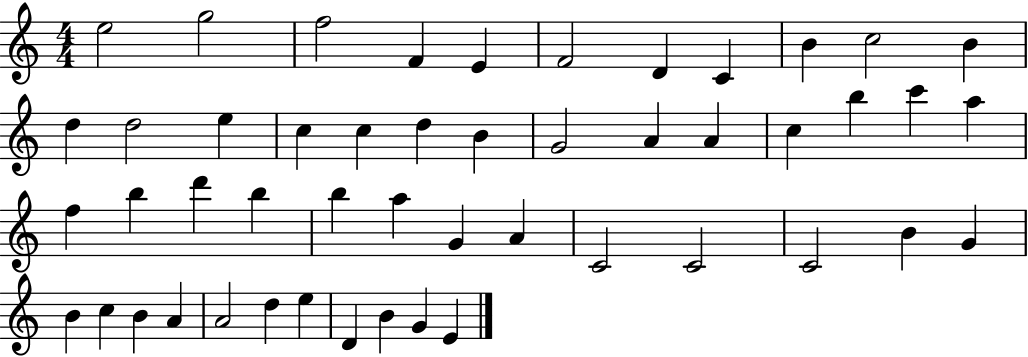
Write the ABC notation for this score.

X:1
T:
M:4/4
L:1/8
K:C
e4 g4 | f4 F2 E2 | F4 D2 C2 | B2 c4 B2 |
d2 d4 e2 | c2 c2 d2 B2 | G4 A2 A2 | c2 b2 c'2 a2 |
f2 b2 d'2 b2 | b2 a2 G2 A2 | C4 C4 | C4 B2 G2 |
B2 c2 B2 A2 | A4 d2 e2 | D2 B2 G2 E2 |]